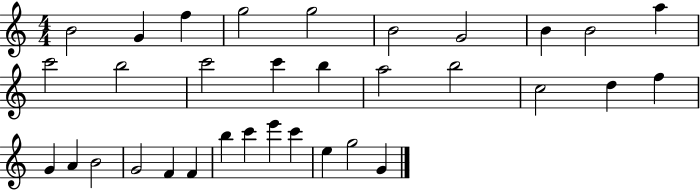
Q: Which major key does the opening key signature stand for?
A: C major